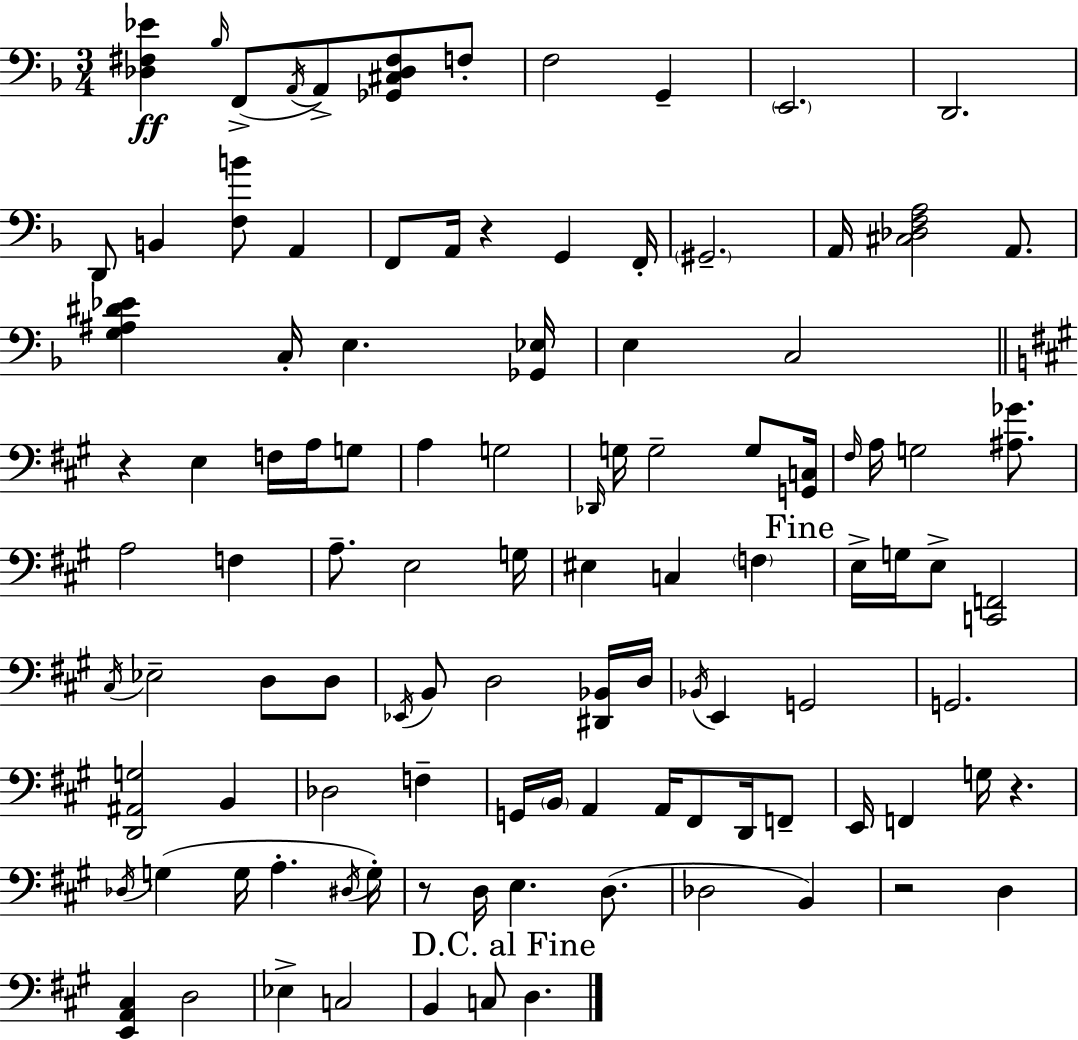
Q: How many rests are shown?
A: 5